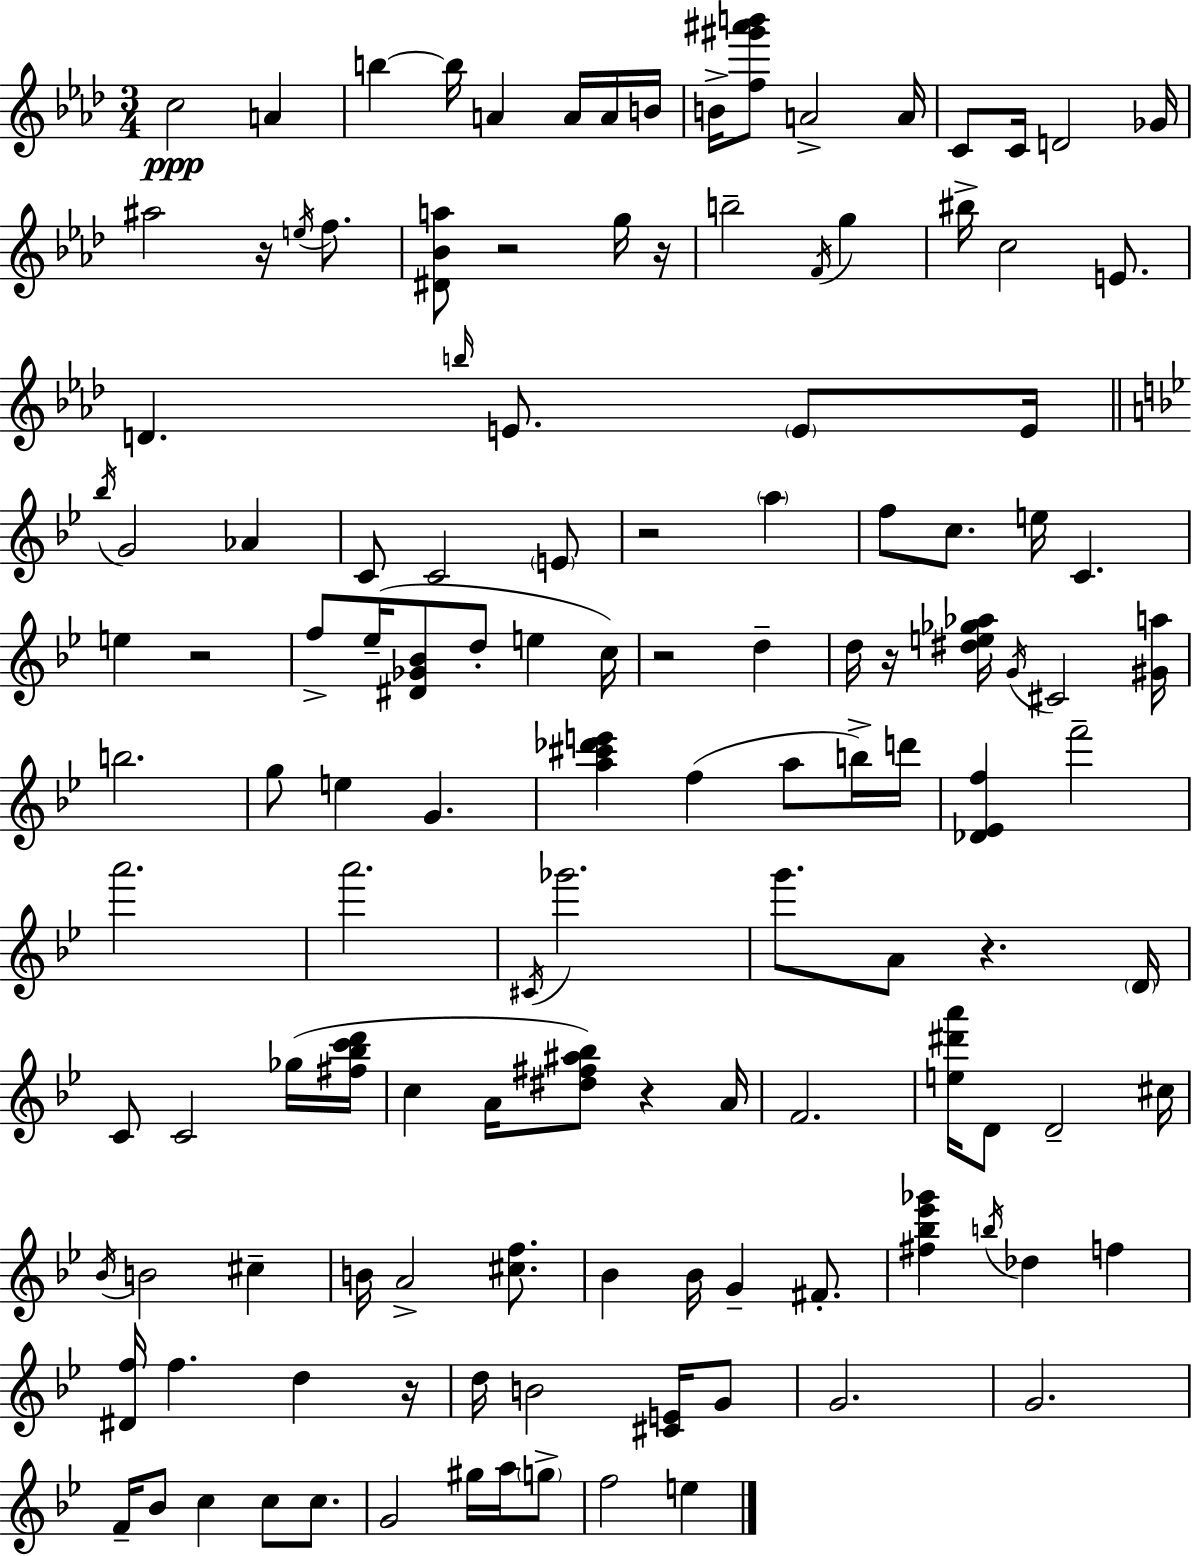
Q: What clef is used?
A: treble